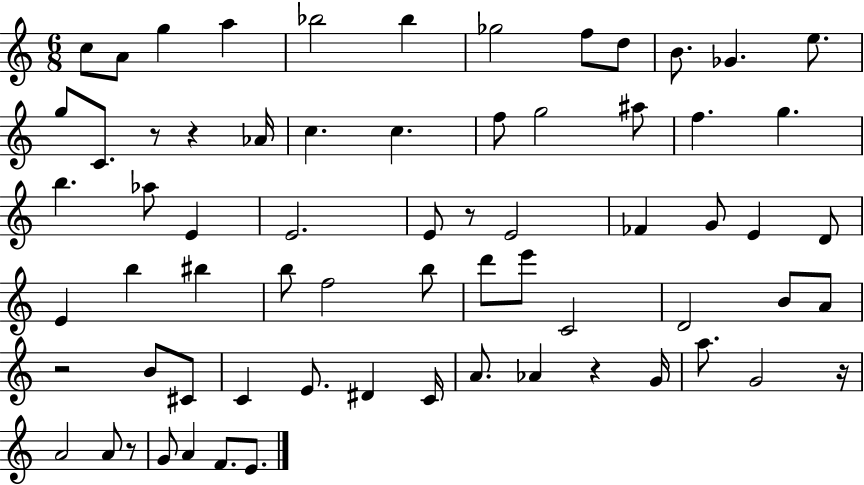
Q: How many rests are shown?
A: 7